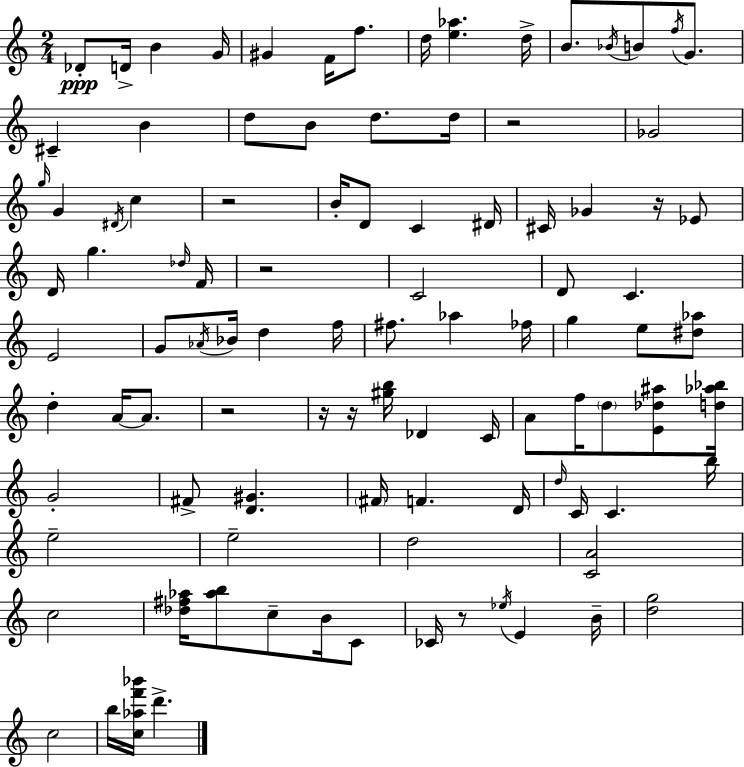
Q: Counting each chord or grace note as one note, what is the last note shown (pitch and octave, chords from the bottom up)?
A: D6